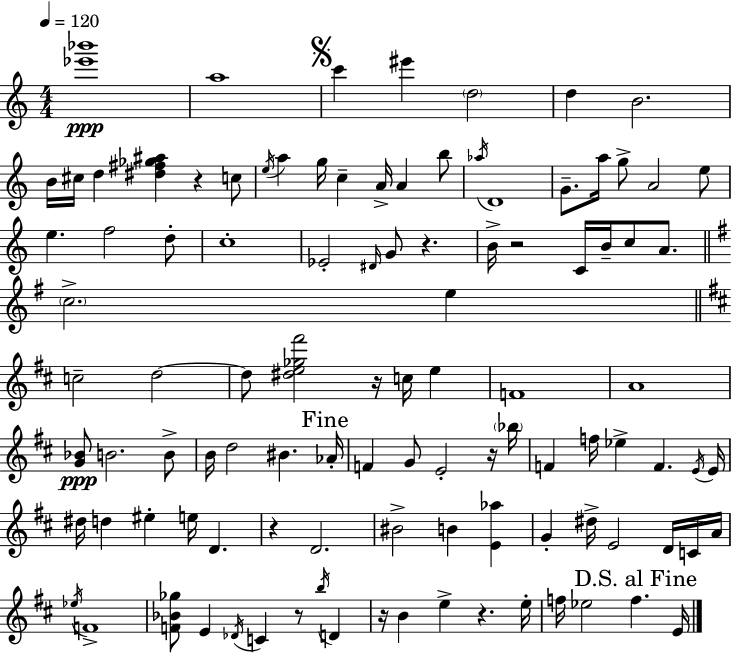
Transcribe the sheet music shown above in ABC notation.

X:1
T:
M:4/4
L:1/8
Q:1/4=120
K:C
!ppp![_e'_b']8 | a8 !segno!| c'2 ^e'2 d4 | d2 B6 |
B/2 ^c/2 d2 [^d^f_g^a]2 z2 =c | {/e/2} a2 g/2 !tenuto!c2 !accent!A/2 A2 b | {/_a/2} D8 | !tenuto!G3/2 a/2 !accent!g A4 e |
e3 f4 .d | .c8 | ._E4 {^D/2} G z3 | !accent!B/2 z4 C/2 !tenuto!B/2 c A3/2 ||
K:Em
!accent!c6 e2 ||
K:D
!tenuto!=c4 d4- | d [^de_gf']4 z/2 =c/2 e2 | =F8 | A8 |
!ppp![G_B] =B6 !accent!=B | B/2 d4 ^B3 ._A/2 "^Fine"| =F2 G .E4 z/2 _b/2 | =F2 =f/2 !accent!_e2 =F3 {/=E/2} =E/2 |
^d/2 =d2 .^e2 =e/2 =D3 | z2 D6 | !accent!^B4 =B2 [E_a]2 | .G2 !accent!^d/2 E4 =D/2 =C/2 A/2 |
{/_e/2} !accent!=F8 | [=F_B_g] E2 {/_D/2} =C2 z {/=b/2} =D2 | z/2 B2 !accent!e2 z3 .e/2 | =f/2 _e4 =f3 =E/2 "^D.S. al Fine"|]